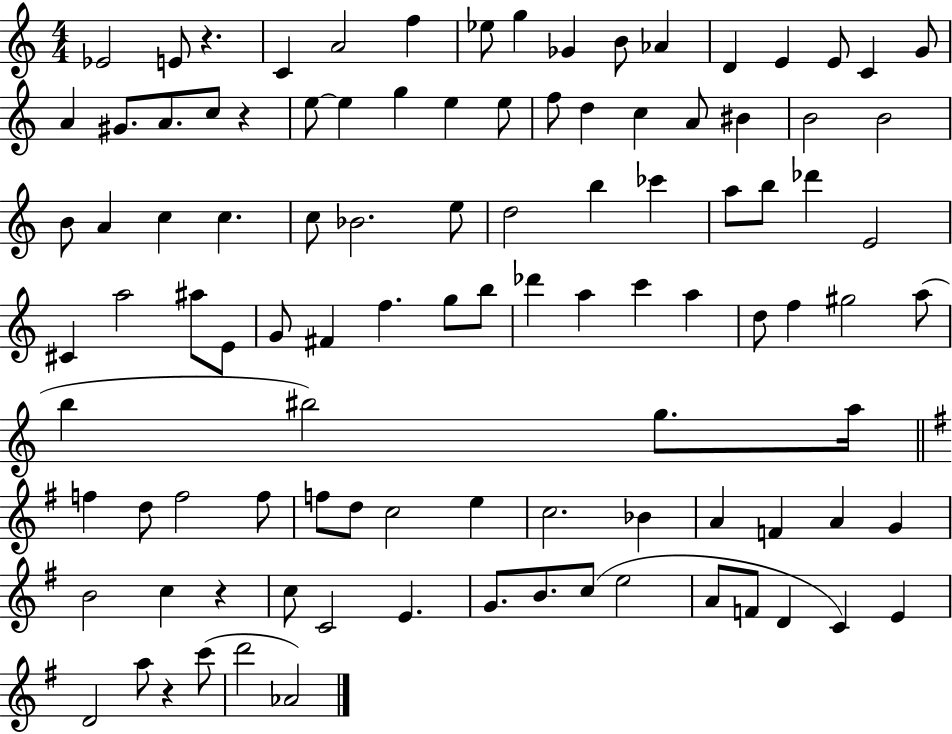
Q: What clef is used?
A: treble